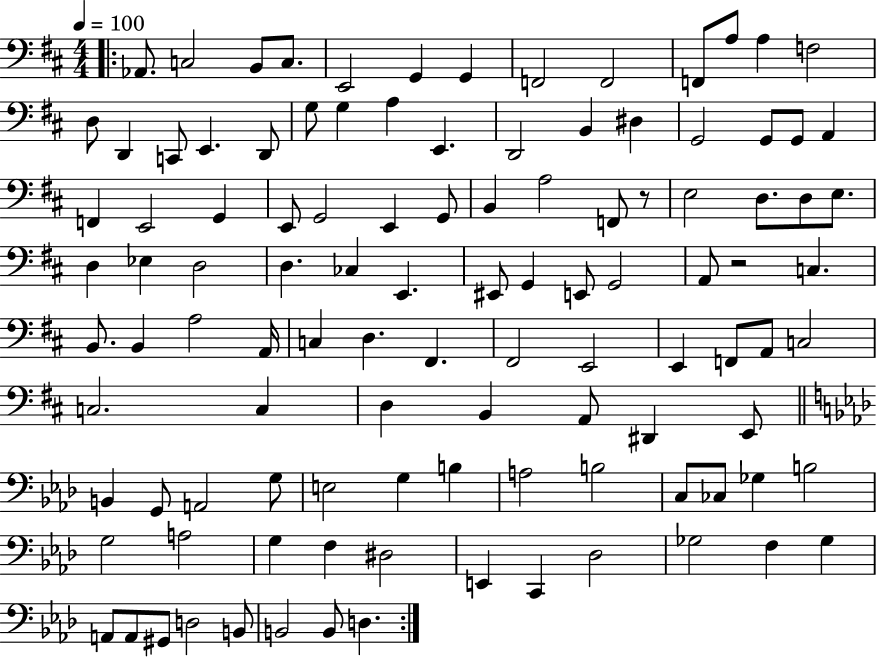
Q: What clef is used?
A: bass